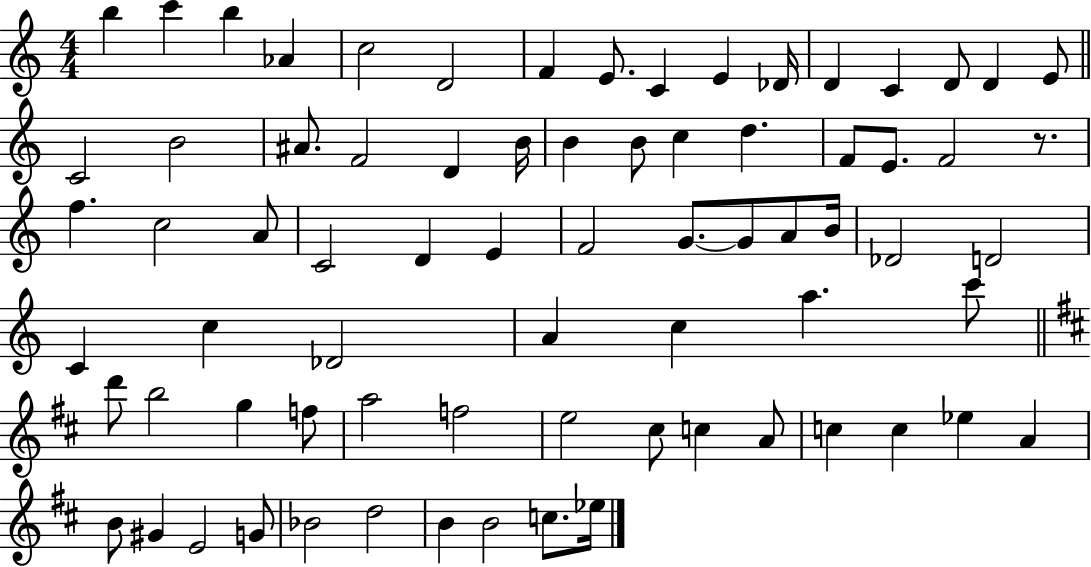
B5/q C6/q B5/q Ab4/q C5/h D4/h F4/q E4/e. C4/q E4/q Db4/s D4/q C4/q D4/e D4/q E4/e C4/h B4/h A#4/e. F4/h D4/q B4/s B4/q B4/e C5/q D5/q. F4/e E4/e. F4/h R/e. F5/q. C5/h A4/e C4/h D4/q E4/q F4/h G4/e. G4/e A4/e B4/s Db4/h D4/h C4/q C5/q Db4/h A4/q C5/q A5/q. C6/e D6/e B5/h G5/q F5/e A5/h F5/h E5/h C#5/e C5/q A4/e C5/q C5/q Eb5/q A4/q B4/e G#4/q E4/h G4/e Bb4/h D5/h B4/q B4/h C5/e. Eb5/s